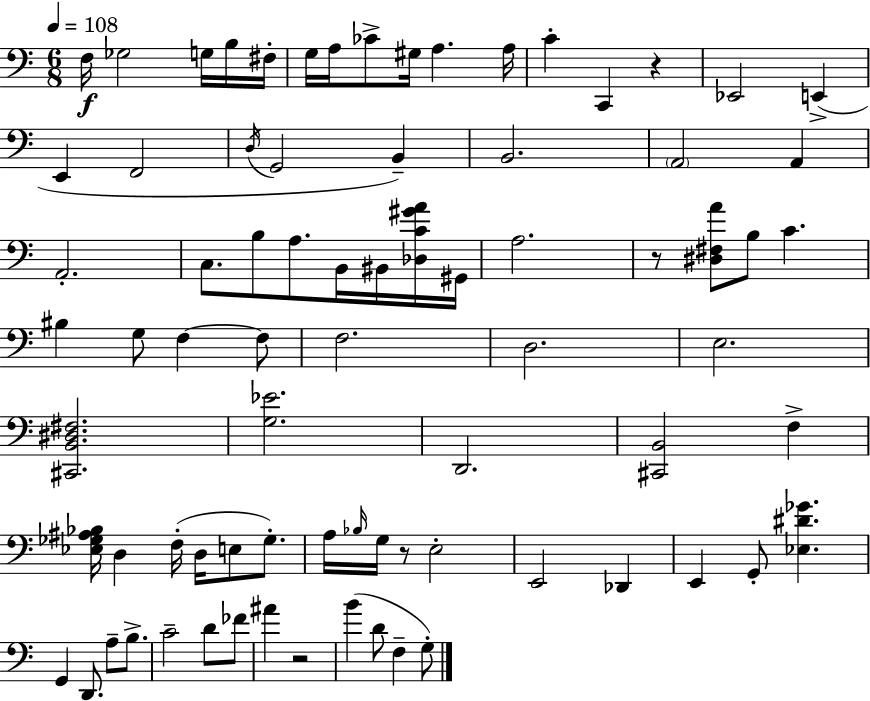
{
  \clef bass
  \numericTimeSignature
  \time 6/8
  \key a \minor
  \tempo 4 = 108
  f16\f ges2 g16 b16 fis16-. | g16 a16 ces'8-> gis16 a4. a16 | c'4-. c,4 r4 | ees,2 e,4->( | \break e,4 f,2 | \acciaccatura { d16 } g,2 b,4--) | b,2. | \parenthesize a,2 a,4 | \break a,2.-. | c8. b8 a8. b,16 bis,16 <des c' gis' a'>16 gis,16 | a2. | r8 <dis fis a'>8 b8 c'4. | \break bis4 g8 f4~ f8 | f2. | d2. | e2. | \break <cis, b, dis fis>2. | <g ees'>2. | d,2. | <cis, b,>2 f4-> | \break <ees ges ais bes>16 d4 f16-.( d16 e8 ges8.-.) | a16 \grace { bes16 } g16 r8 e2-. | e,2 des,4 | e,4 g,8-. <ees dis' ges'>4. | \break g,4 d,8. a8-- b8.-> | c'2-- d'8 fes'8 | ais'4 r2 | b'4( d'8 f4-- g8-.) | \break \bar "|."
}